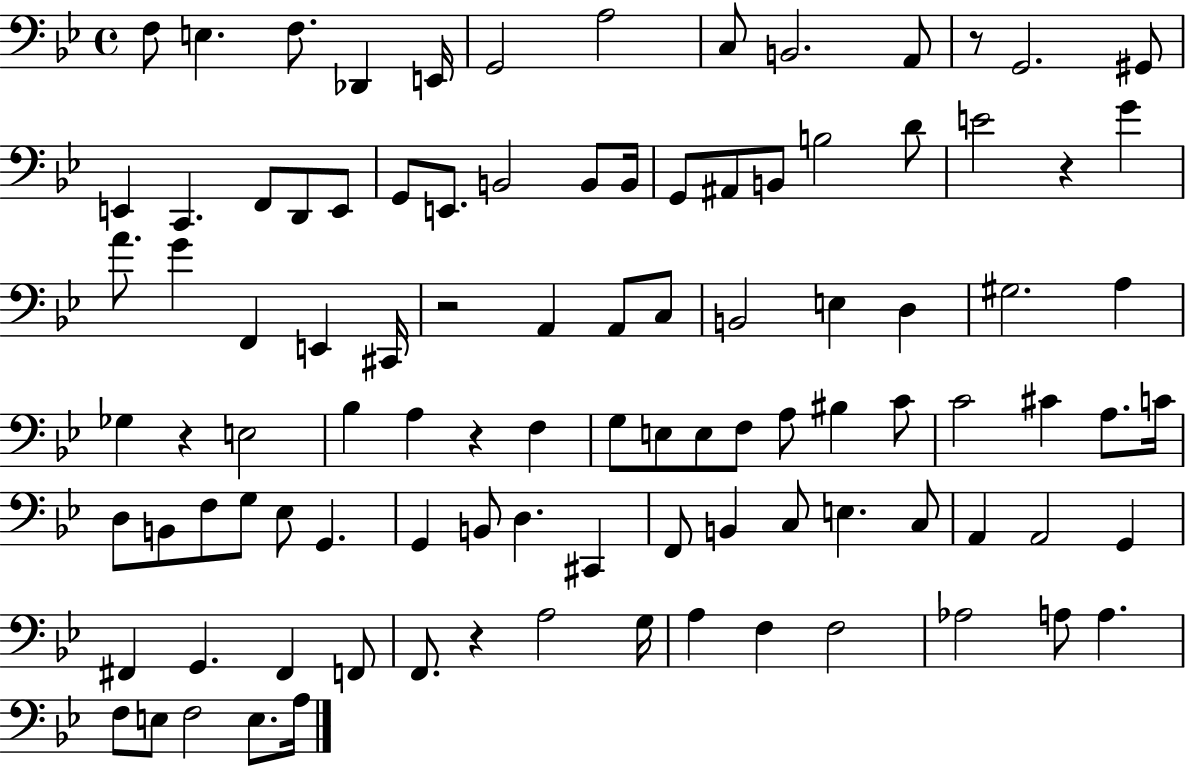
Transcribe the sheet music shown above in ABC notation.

X:1
T:
M:C
L:1/8
K:Bb clef=bass
F, =E,3 F,3/2 _D,,2 =E,,/2 | G,,4 A,4 | C, =B,,6 A,, | z G,,6 ^G,, |
=E,,2 C,,3 F,, D,, =E,, | G,, =E,,3/2 =B,,4 =B,, =B,,/2 | G,, ^A,, =B,, =B,4 D | =E4 z2 G2 |
A3/2 G2 F,,2 =E,,2 ^C,,/2 | z4 A,,2 A,, C, | =B,,4 =E,2 D,2 | ^G,6 A,2 |
_G,2 z2 =E,4 | B,2 A,2 z2 F,2 | G, =E, =E, F, A, ^B,2 C | C4 ^C2 A,3/2 =C/2 |
D, =B,, F, G, E, G,,3 | G,,2 =B,, D,3 ^C,,2 | F,, =B,,2 C, =E,3 C, | A,,2 A,,4 G,,2 |
^F,,2 G,,3 ^F,,2 =F,, | F,,3/2 z2 A,4 G,/2 | A,2 F,2 F,4 | _A,4 =A, =A,3 |
F, =E, F,4 =E,3/2 A,/2 |]